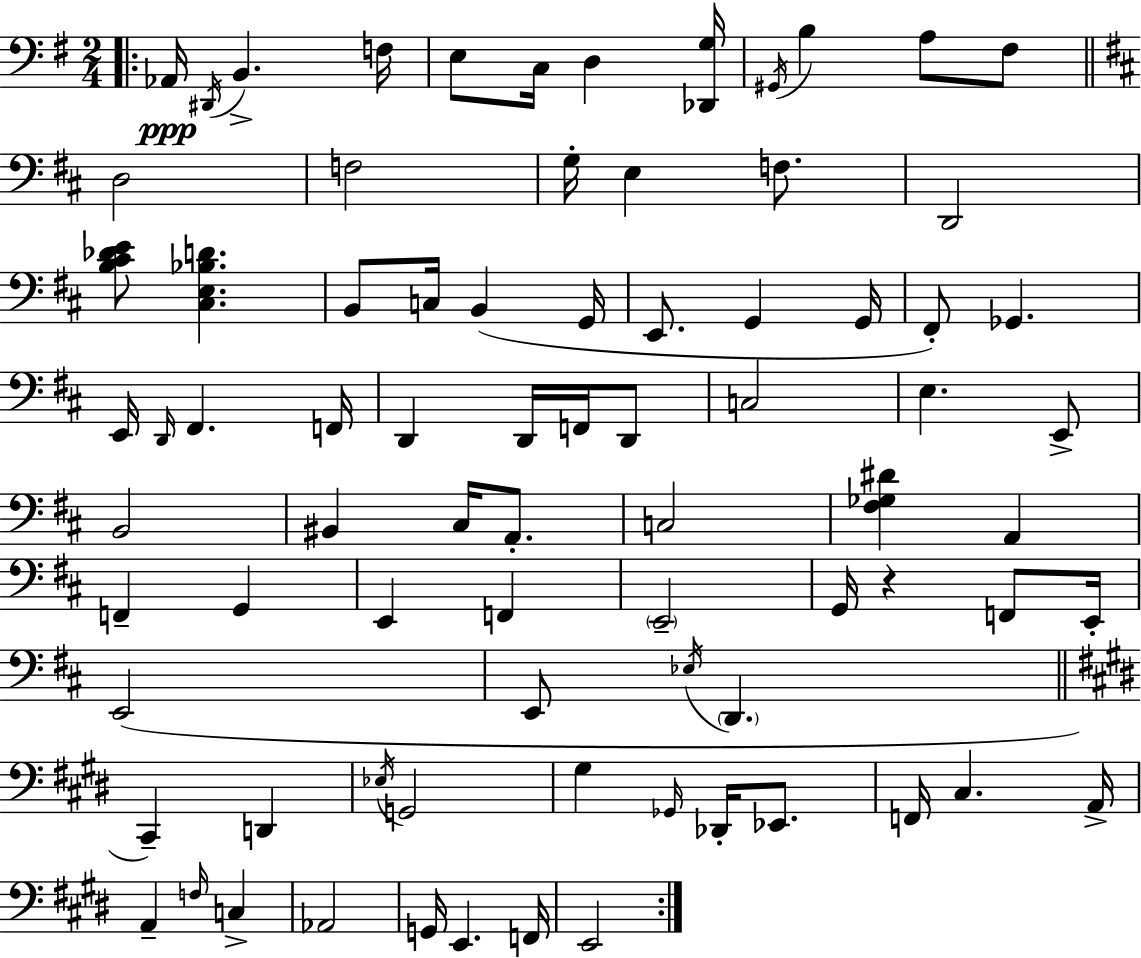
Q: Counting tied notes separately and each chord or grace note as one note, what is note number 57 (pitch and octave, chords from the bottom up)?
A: E2